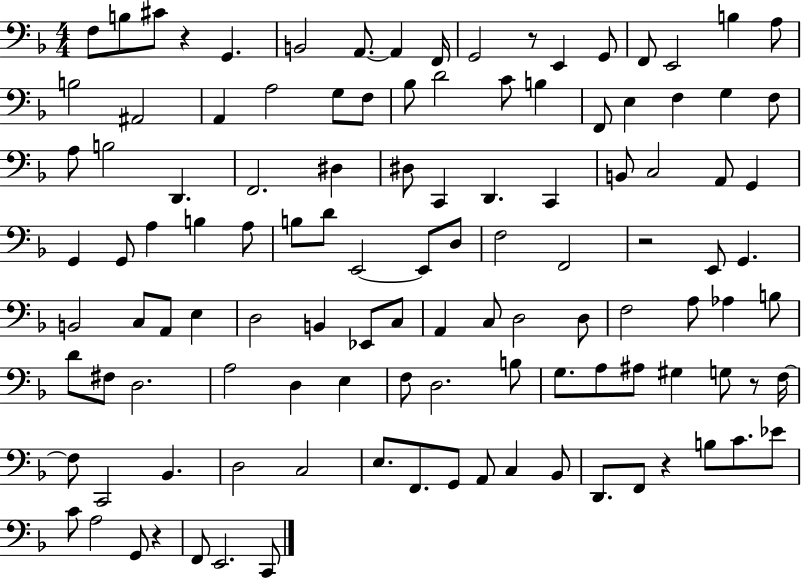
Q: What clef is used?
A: bass